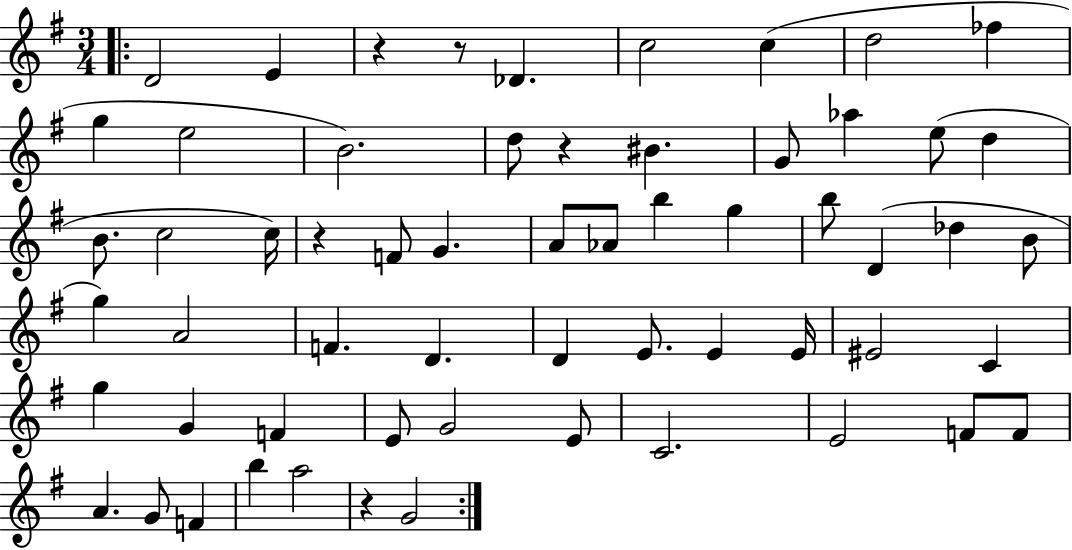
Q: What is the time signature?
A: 3/4